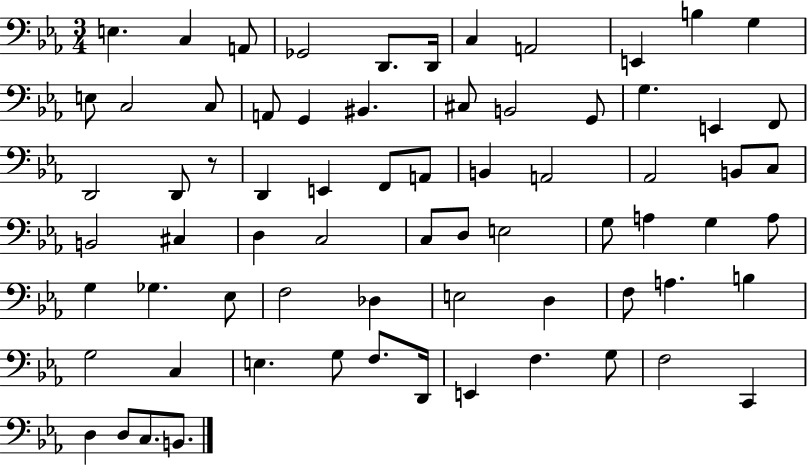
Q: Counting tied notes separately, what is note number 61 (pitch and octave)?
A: D2